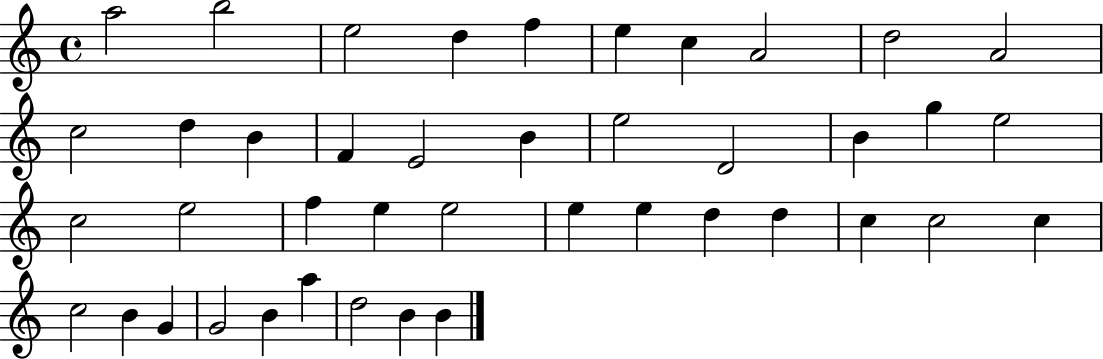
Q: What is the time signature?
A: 4/4